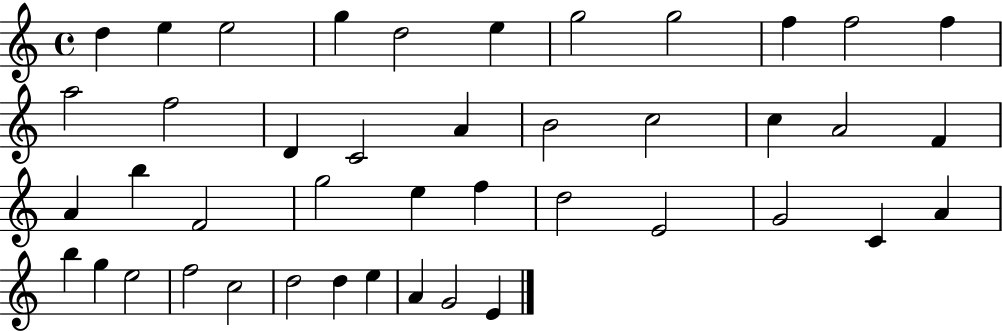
D5/q E5/q E5/h G5/q D5/h E5/q G5/h G5/h F5/q F5/h F5/q A5/h F5/h D4/q C4/h A4/q B4/h C5/h C5/q A4/h F4/q A4/q B5/q F4/h G5/h E5/q F5/q D5/h E4/h G4/h C4/q A4/q B5/q G5/q E5/h F5/h C5/h D5/h D5/q E5/q A4/q G4/h E4/q